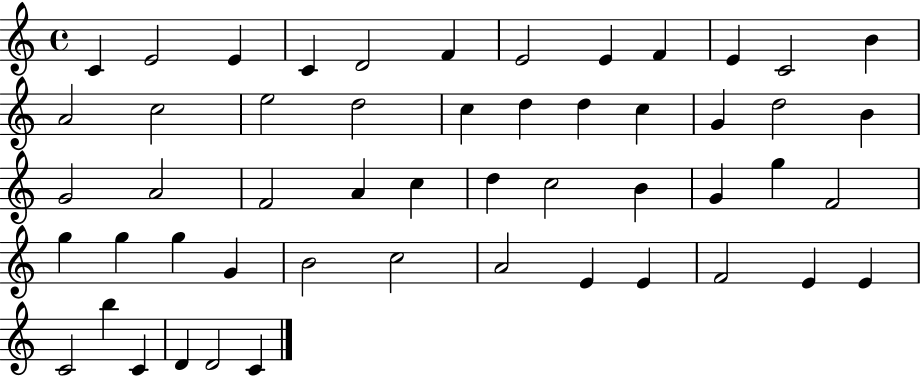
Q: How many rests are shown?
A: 0